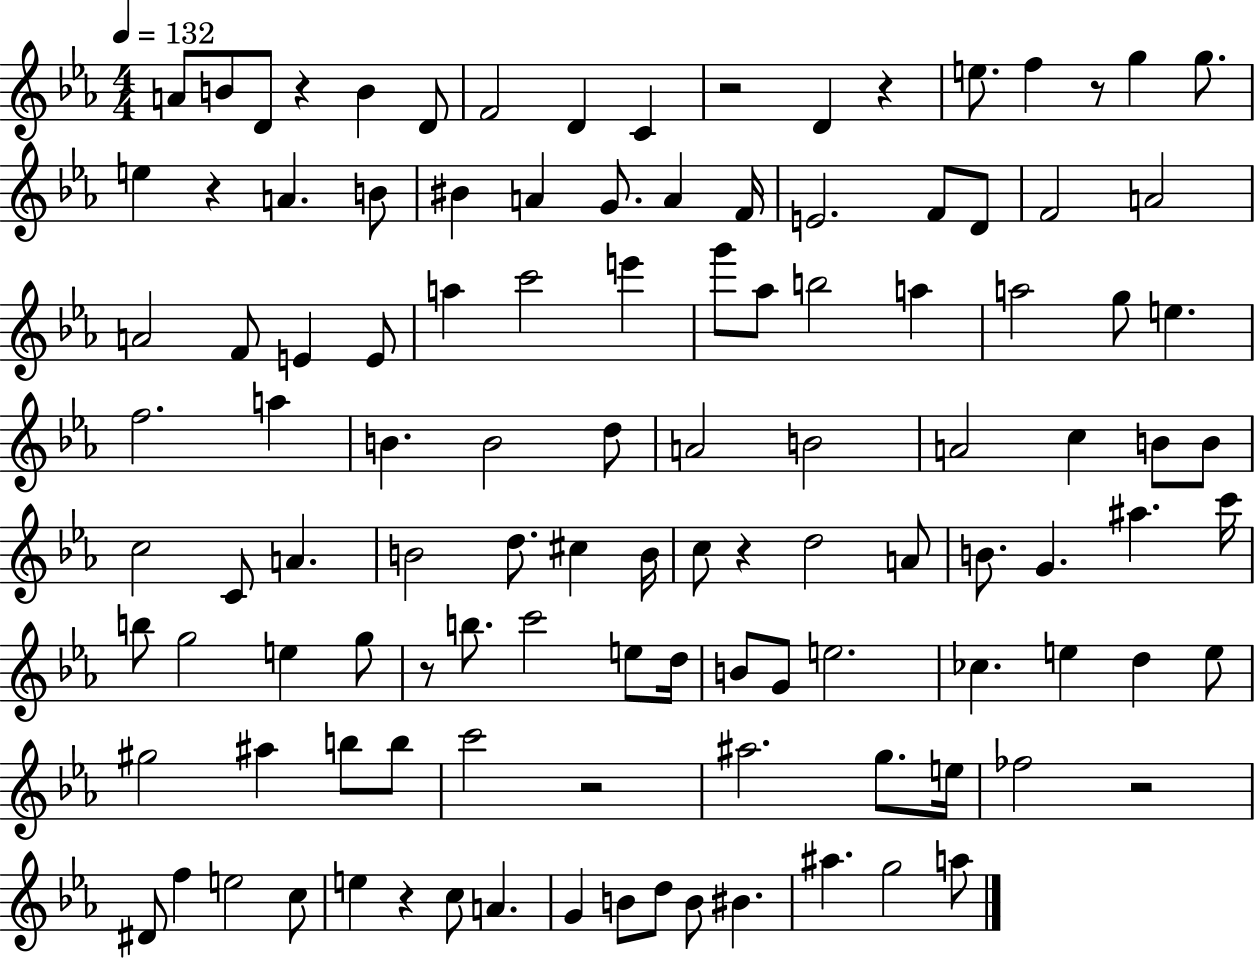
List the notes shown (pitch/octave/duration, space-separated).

A4/e B4/e D4/e R/q B4/q D4/e F4/h D4/q C4/q R/h D4/q R/q E5/e. F5/q R/e G5/q G5/e. E5/q R/q A4/q. B4/e B#4/q A4/q G4/e. A4/q F4/s E4/h. F4/e D4/e F4/h A4/h A4/h F4/e E4/q E4/e A5/q C6/h E6/q G6/e Ab5/e B5/h A5/q A5/h G5/e E5/q. F5/h. A5/q B4/q. B4/h D5/e A4/h B4/h A4/h C5/q B4/e B4/e C5/h C4/e A4/q. B4/h D5/e. C#5/q B4/s C5/e R/q D5/h A4/e B4/e. G4/q. A#5/q. C6/s B5/e G5/h E5/q G5/e R/e B5/e. C6/h E5/e D5/s B4/e G4/e E5/h. Cb5/q. E5/q D5/q E5/e G#5/h A#5/q B5/e B5/e C6/h R/h A#5/h. G5/e. E5/s Fb5/h R/h D#4/e F5/q E5/h C5/e E5/q R/q C5/e A4/q. G4/q B4/e D5/e B4/e B#4/q. A#5/q. G5/h A5/e